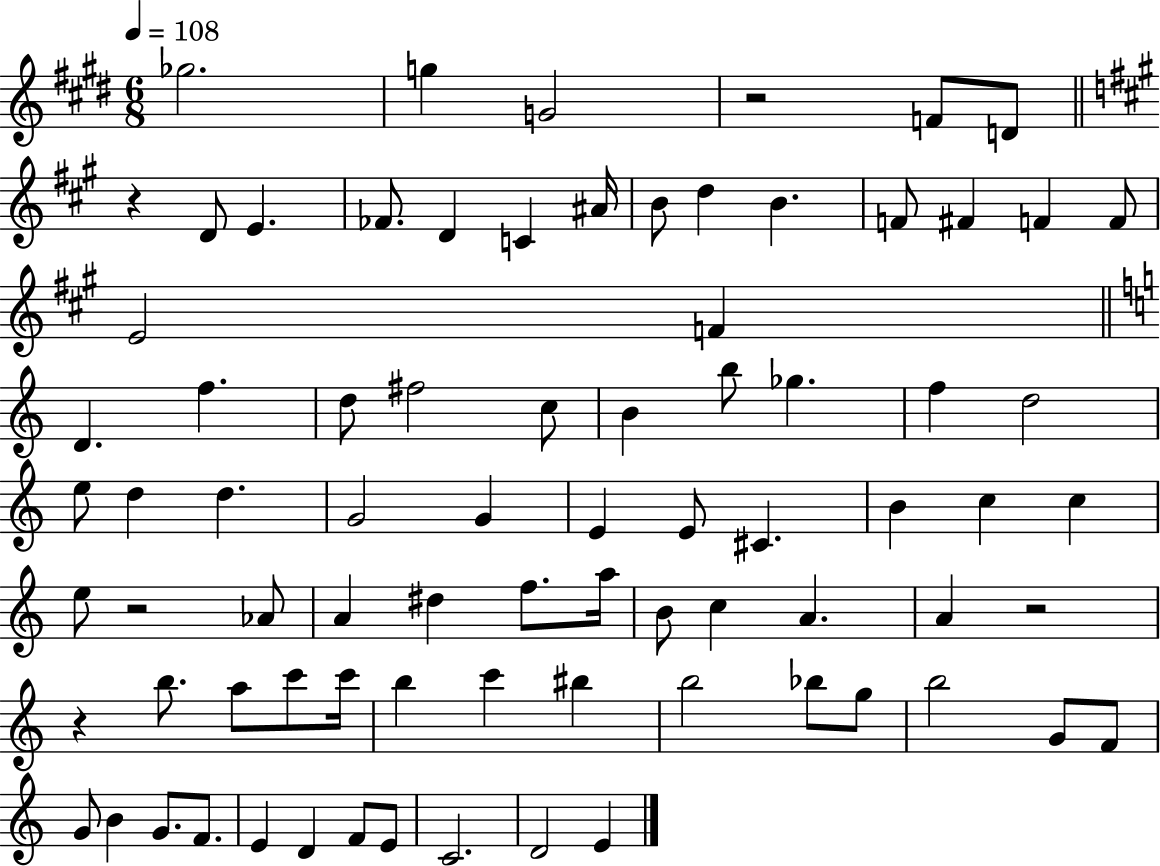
X:1
T:
M:6/8
L:1/8
Q:1/4=108
K:E
_g6 | =g2 =G4 | z4 =F =D ||
K:A
z2 D E3 | _F3/2 D2 =C2 ^A/2 | B d2 B3 | =F ^F2 =F2 =F |
E4 =F2 ||
K:C
D3 f3 | d ^f4 c | B2 b _g3 | f2 d4 |
e d2 d3 | G4 G2 | E2 E ^C3 | B2 c2 c2 |
e z4 _A | A2 ^d2 f3/2 a/2 | B c2 A3 | A2 z4 |
z2 b3/2 a c' c'/2 | b2 c'2 ^b2 | b4 _b g | b4 G F |
G B2 G3/2 F3/2 | E2 D2 F E | C6 | D4 E2 |]